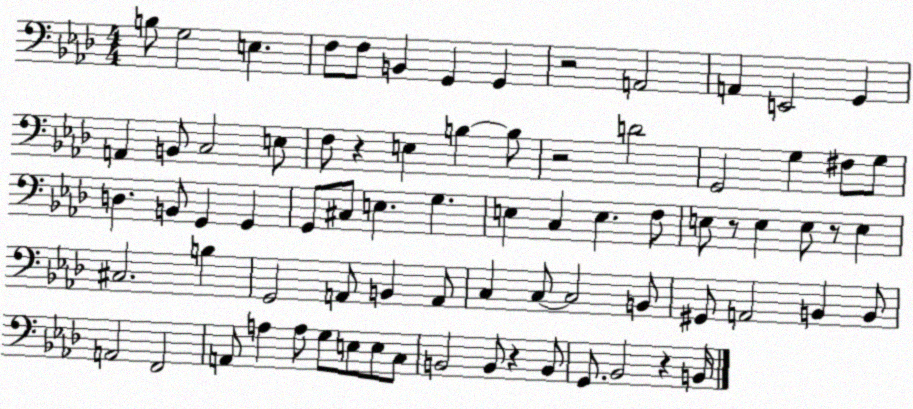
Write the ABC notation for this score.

X:1
T:
M:4/4
L:1/8
K:Ab clef=bass
=B, G,4 =E,3 | F, F, =B,,2 G,,2 G,,2 | z4 =A,,4 | =A,,2 =E,,4 G,,2 |
=A,,2 =B,, C,4 =E, | F, z2 =E,2 =B,2- =B, | z4 =D4 | G,,4 G,2 ^F, G, |
=D,3 =B,, G,,2 G,,2 | G,, ^C, =E,3 G,3 | =E,2 C,2 =E,3 F, | =E, z =E,2 =E, z =E,2 |
^C,6 =B,2 | G,,4 =A,, =B,,2 =A,, | C,2 C,- C,4 =B,, | ^G,, =A,,4 =B,,2 =B,, |
=A,,4 F,,4 | =A,, =A,2 =A, G, =E, =E, C, | =B,,4 =B,, z2 =B,, | G,,3/2 B,,4 z2 =B,,/2 |]